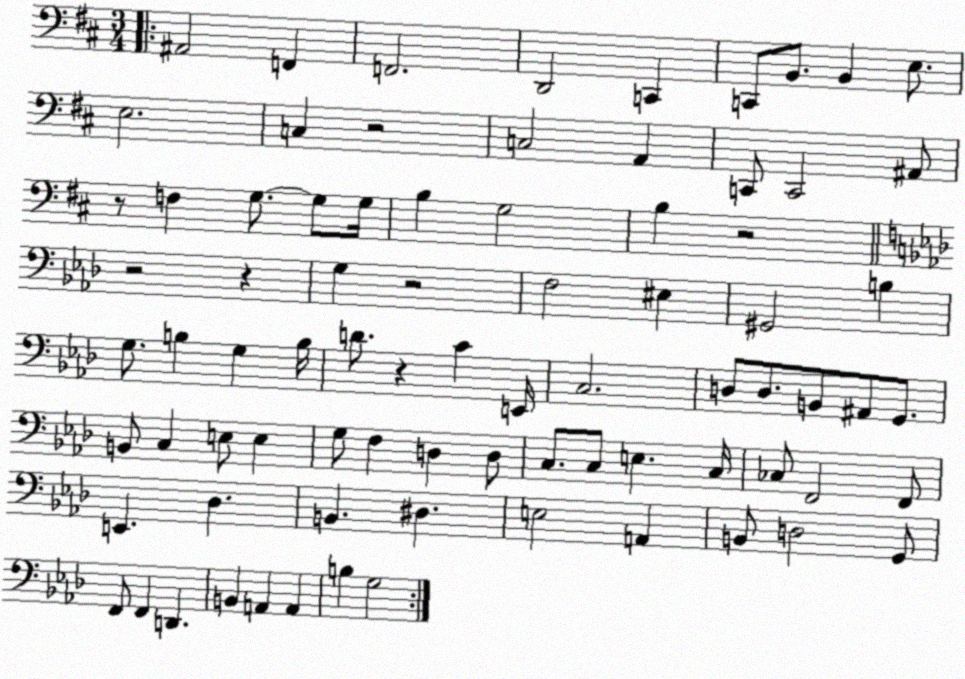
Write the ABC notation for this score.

X:1
T:
M:3/4
L:1/8
K:D clef=bass
|: ^A,,4 =F,,2 | =F,,6 | D,,4 =C,,2 | =C,, B,,3/2 B,,2 E,3/2 |
E,6 | =C,2 z4 | =C,4 A,,2 | =C,, =C,,4 ^A,, |
z =F,2 G,3/2- G, G,/2 | B,2 G,4 | B,2 z4 ||
K:Ab clef=bass
z4 z2 | G,2 z4 | F,4 ^E,2 | ^G,,4 =B,2 |
G,3/2 =B,2 G,2 =B,/2 | =D3/2 z2 C2 =E,,/2 | C,6 | =D, =D,3/2 =B,, ^A,, G,,3/2 |
=B,, C,2 =E, =E,2 | G, F,2 =D,2 =D, | C,3/2 C, =E,3 C,/2 | _C, F,,4 F,, |
=E,,3 D,3 | =B,,3 ^D,3 | =E,4 =A,,2 | =B,, =D,4 G,, |
F,, F,,2 =D,,3 | =B,,2 =A,,2 =A,,2 | =B,2 G,4 :|